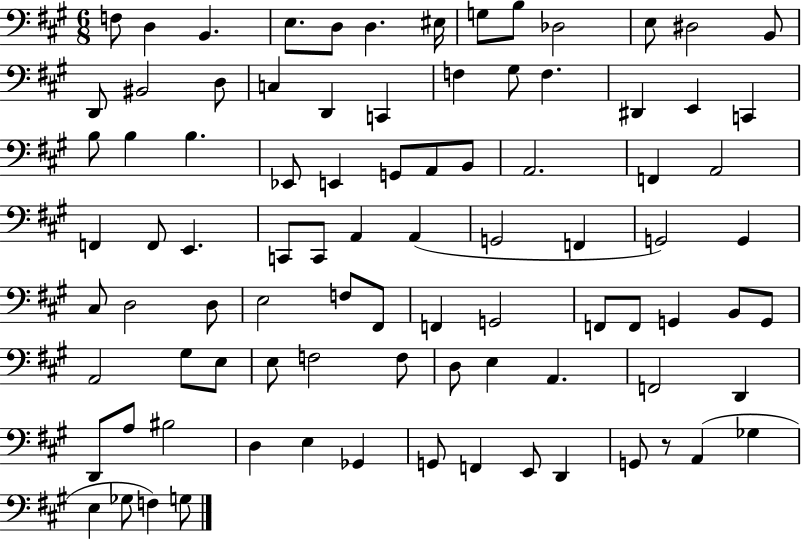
F3/e D3/q B2/q. E3/e. D3/e D3/q. E#3/s G3/e B3/e Db3/h E3/e D#3/h B2/e D2/e B#2/h D3/e C3/q D2/q C2/q F3/q G#3/e F3/q. D#2/q E2/q C2/q B3/e B3/q B3/q. Eb2/e E2/q G2/e A2/e B2/e A2/h. F2/q A2/h F2/q F2/e E2/q. C2/e C2/e A2/q A2/q G2/h F2/q G2/h G2/q C#3/e D3/h D3/e E3/h F3/e F#2/e F2/q G2/h F2/e F2/e G2/q B2/e G2/e A2/h G#3/e E3/e E3/e F3/h F3/e D3/e E3/q A2/q. F2/h D2/q D2/e A3/e B#3/h D3/q E3/q Gb2/q G2/e F2/q E2/e D2/q G2/e R/e A2/q Gb3/q E3/q Gb3/e F3/q G3/e